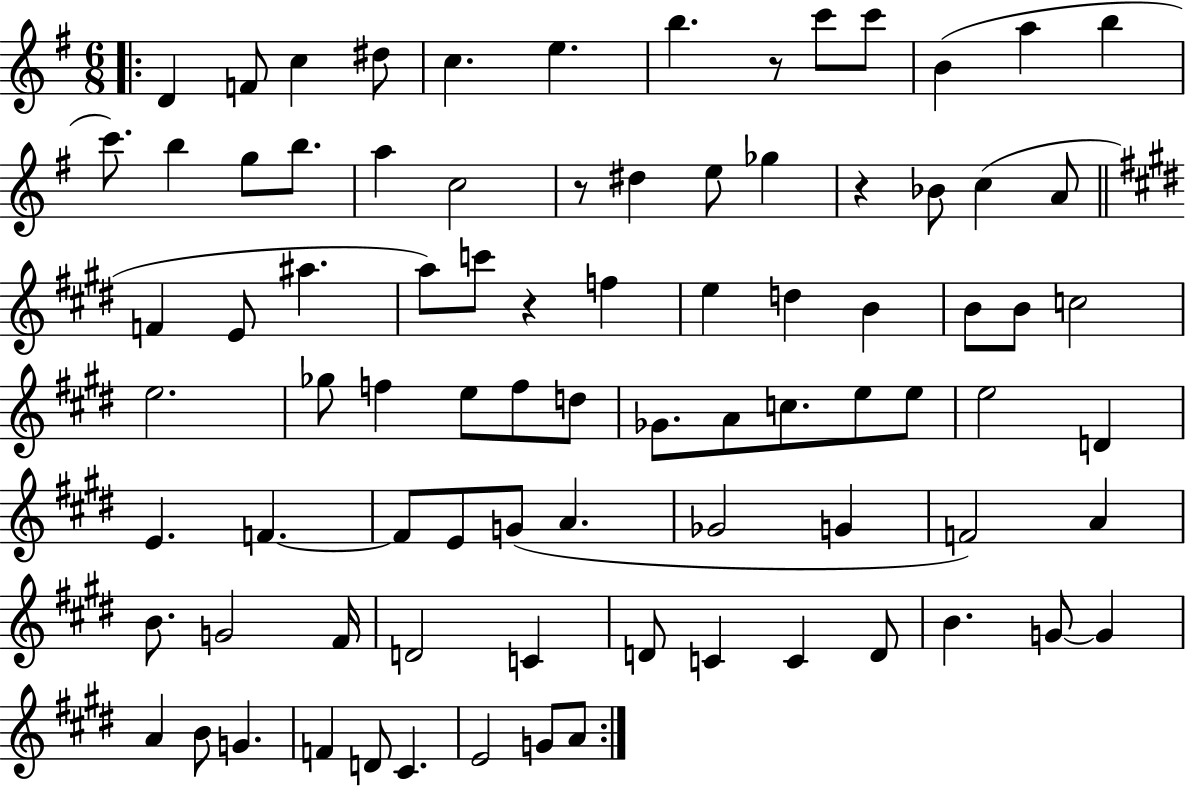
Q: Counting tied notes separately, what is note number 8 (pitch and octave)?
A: C6